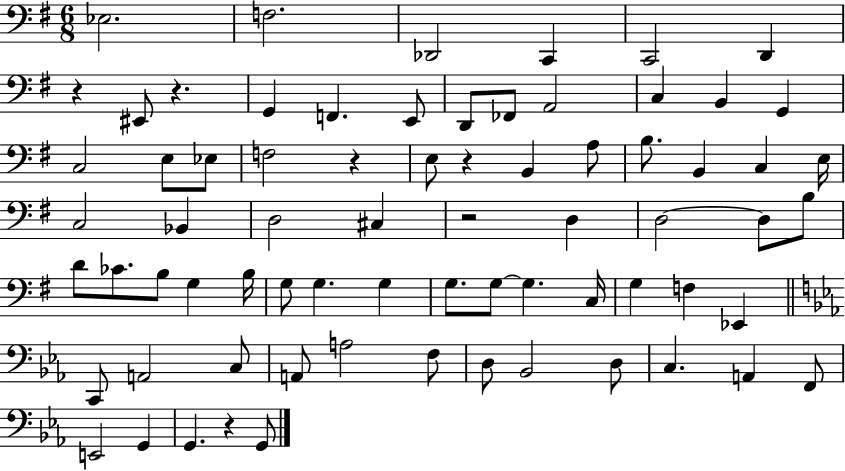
Eb3/h. F3/h. Db2/h C2/q C2/h D2/q R/q E#2/e R/q. G2/q F2/q. E2/e D2/e Fb2/e A2/h C3/q B2/q G2/q C3/h E3/e Eb3/e F3/h R/q E3/e R/q B2/q A3/e B3/e. B2/q C3/q E3/s C3/h Bb2/q D3/h C#3/q R/h D3/q D3/h D3/e B3/e D4/e Cb4/e. B3/e G3/q B3/s G3/e G3/q. G3/q G3/e. G3/e G3/q. C3/s G3/q F3/q Eb2/q C2/e A2/h C3/e A2/e A3/h F3/e D3/e Bb2/h D3/e C3/q. A2/q F2/e E2/h G2/q G2/q. R/q G2/e